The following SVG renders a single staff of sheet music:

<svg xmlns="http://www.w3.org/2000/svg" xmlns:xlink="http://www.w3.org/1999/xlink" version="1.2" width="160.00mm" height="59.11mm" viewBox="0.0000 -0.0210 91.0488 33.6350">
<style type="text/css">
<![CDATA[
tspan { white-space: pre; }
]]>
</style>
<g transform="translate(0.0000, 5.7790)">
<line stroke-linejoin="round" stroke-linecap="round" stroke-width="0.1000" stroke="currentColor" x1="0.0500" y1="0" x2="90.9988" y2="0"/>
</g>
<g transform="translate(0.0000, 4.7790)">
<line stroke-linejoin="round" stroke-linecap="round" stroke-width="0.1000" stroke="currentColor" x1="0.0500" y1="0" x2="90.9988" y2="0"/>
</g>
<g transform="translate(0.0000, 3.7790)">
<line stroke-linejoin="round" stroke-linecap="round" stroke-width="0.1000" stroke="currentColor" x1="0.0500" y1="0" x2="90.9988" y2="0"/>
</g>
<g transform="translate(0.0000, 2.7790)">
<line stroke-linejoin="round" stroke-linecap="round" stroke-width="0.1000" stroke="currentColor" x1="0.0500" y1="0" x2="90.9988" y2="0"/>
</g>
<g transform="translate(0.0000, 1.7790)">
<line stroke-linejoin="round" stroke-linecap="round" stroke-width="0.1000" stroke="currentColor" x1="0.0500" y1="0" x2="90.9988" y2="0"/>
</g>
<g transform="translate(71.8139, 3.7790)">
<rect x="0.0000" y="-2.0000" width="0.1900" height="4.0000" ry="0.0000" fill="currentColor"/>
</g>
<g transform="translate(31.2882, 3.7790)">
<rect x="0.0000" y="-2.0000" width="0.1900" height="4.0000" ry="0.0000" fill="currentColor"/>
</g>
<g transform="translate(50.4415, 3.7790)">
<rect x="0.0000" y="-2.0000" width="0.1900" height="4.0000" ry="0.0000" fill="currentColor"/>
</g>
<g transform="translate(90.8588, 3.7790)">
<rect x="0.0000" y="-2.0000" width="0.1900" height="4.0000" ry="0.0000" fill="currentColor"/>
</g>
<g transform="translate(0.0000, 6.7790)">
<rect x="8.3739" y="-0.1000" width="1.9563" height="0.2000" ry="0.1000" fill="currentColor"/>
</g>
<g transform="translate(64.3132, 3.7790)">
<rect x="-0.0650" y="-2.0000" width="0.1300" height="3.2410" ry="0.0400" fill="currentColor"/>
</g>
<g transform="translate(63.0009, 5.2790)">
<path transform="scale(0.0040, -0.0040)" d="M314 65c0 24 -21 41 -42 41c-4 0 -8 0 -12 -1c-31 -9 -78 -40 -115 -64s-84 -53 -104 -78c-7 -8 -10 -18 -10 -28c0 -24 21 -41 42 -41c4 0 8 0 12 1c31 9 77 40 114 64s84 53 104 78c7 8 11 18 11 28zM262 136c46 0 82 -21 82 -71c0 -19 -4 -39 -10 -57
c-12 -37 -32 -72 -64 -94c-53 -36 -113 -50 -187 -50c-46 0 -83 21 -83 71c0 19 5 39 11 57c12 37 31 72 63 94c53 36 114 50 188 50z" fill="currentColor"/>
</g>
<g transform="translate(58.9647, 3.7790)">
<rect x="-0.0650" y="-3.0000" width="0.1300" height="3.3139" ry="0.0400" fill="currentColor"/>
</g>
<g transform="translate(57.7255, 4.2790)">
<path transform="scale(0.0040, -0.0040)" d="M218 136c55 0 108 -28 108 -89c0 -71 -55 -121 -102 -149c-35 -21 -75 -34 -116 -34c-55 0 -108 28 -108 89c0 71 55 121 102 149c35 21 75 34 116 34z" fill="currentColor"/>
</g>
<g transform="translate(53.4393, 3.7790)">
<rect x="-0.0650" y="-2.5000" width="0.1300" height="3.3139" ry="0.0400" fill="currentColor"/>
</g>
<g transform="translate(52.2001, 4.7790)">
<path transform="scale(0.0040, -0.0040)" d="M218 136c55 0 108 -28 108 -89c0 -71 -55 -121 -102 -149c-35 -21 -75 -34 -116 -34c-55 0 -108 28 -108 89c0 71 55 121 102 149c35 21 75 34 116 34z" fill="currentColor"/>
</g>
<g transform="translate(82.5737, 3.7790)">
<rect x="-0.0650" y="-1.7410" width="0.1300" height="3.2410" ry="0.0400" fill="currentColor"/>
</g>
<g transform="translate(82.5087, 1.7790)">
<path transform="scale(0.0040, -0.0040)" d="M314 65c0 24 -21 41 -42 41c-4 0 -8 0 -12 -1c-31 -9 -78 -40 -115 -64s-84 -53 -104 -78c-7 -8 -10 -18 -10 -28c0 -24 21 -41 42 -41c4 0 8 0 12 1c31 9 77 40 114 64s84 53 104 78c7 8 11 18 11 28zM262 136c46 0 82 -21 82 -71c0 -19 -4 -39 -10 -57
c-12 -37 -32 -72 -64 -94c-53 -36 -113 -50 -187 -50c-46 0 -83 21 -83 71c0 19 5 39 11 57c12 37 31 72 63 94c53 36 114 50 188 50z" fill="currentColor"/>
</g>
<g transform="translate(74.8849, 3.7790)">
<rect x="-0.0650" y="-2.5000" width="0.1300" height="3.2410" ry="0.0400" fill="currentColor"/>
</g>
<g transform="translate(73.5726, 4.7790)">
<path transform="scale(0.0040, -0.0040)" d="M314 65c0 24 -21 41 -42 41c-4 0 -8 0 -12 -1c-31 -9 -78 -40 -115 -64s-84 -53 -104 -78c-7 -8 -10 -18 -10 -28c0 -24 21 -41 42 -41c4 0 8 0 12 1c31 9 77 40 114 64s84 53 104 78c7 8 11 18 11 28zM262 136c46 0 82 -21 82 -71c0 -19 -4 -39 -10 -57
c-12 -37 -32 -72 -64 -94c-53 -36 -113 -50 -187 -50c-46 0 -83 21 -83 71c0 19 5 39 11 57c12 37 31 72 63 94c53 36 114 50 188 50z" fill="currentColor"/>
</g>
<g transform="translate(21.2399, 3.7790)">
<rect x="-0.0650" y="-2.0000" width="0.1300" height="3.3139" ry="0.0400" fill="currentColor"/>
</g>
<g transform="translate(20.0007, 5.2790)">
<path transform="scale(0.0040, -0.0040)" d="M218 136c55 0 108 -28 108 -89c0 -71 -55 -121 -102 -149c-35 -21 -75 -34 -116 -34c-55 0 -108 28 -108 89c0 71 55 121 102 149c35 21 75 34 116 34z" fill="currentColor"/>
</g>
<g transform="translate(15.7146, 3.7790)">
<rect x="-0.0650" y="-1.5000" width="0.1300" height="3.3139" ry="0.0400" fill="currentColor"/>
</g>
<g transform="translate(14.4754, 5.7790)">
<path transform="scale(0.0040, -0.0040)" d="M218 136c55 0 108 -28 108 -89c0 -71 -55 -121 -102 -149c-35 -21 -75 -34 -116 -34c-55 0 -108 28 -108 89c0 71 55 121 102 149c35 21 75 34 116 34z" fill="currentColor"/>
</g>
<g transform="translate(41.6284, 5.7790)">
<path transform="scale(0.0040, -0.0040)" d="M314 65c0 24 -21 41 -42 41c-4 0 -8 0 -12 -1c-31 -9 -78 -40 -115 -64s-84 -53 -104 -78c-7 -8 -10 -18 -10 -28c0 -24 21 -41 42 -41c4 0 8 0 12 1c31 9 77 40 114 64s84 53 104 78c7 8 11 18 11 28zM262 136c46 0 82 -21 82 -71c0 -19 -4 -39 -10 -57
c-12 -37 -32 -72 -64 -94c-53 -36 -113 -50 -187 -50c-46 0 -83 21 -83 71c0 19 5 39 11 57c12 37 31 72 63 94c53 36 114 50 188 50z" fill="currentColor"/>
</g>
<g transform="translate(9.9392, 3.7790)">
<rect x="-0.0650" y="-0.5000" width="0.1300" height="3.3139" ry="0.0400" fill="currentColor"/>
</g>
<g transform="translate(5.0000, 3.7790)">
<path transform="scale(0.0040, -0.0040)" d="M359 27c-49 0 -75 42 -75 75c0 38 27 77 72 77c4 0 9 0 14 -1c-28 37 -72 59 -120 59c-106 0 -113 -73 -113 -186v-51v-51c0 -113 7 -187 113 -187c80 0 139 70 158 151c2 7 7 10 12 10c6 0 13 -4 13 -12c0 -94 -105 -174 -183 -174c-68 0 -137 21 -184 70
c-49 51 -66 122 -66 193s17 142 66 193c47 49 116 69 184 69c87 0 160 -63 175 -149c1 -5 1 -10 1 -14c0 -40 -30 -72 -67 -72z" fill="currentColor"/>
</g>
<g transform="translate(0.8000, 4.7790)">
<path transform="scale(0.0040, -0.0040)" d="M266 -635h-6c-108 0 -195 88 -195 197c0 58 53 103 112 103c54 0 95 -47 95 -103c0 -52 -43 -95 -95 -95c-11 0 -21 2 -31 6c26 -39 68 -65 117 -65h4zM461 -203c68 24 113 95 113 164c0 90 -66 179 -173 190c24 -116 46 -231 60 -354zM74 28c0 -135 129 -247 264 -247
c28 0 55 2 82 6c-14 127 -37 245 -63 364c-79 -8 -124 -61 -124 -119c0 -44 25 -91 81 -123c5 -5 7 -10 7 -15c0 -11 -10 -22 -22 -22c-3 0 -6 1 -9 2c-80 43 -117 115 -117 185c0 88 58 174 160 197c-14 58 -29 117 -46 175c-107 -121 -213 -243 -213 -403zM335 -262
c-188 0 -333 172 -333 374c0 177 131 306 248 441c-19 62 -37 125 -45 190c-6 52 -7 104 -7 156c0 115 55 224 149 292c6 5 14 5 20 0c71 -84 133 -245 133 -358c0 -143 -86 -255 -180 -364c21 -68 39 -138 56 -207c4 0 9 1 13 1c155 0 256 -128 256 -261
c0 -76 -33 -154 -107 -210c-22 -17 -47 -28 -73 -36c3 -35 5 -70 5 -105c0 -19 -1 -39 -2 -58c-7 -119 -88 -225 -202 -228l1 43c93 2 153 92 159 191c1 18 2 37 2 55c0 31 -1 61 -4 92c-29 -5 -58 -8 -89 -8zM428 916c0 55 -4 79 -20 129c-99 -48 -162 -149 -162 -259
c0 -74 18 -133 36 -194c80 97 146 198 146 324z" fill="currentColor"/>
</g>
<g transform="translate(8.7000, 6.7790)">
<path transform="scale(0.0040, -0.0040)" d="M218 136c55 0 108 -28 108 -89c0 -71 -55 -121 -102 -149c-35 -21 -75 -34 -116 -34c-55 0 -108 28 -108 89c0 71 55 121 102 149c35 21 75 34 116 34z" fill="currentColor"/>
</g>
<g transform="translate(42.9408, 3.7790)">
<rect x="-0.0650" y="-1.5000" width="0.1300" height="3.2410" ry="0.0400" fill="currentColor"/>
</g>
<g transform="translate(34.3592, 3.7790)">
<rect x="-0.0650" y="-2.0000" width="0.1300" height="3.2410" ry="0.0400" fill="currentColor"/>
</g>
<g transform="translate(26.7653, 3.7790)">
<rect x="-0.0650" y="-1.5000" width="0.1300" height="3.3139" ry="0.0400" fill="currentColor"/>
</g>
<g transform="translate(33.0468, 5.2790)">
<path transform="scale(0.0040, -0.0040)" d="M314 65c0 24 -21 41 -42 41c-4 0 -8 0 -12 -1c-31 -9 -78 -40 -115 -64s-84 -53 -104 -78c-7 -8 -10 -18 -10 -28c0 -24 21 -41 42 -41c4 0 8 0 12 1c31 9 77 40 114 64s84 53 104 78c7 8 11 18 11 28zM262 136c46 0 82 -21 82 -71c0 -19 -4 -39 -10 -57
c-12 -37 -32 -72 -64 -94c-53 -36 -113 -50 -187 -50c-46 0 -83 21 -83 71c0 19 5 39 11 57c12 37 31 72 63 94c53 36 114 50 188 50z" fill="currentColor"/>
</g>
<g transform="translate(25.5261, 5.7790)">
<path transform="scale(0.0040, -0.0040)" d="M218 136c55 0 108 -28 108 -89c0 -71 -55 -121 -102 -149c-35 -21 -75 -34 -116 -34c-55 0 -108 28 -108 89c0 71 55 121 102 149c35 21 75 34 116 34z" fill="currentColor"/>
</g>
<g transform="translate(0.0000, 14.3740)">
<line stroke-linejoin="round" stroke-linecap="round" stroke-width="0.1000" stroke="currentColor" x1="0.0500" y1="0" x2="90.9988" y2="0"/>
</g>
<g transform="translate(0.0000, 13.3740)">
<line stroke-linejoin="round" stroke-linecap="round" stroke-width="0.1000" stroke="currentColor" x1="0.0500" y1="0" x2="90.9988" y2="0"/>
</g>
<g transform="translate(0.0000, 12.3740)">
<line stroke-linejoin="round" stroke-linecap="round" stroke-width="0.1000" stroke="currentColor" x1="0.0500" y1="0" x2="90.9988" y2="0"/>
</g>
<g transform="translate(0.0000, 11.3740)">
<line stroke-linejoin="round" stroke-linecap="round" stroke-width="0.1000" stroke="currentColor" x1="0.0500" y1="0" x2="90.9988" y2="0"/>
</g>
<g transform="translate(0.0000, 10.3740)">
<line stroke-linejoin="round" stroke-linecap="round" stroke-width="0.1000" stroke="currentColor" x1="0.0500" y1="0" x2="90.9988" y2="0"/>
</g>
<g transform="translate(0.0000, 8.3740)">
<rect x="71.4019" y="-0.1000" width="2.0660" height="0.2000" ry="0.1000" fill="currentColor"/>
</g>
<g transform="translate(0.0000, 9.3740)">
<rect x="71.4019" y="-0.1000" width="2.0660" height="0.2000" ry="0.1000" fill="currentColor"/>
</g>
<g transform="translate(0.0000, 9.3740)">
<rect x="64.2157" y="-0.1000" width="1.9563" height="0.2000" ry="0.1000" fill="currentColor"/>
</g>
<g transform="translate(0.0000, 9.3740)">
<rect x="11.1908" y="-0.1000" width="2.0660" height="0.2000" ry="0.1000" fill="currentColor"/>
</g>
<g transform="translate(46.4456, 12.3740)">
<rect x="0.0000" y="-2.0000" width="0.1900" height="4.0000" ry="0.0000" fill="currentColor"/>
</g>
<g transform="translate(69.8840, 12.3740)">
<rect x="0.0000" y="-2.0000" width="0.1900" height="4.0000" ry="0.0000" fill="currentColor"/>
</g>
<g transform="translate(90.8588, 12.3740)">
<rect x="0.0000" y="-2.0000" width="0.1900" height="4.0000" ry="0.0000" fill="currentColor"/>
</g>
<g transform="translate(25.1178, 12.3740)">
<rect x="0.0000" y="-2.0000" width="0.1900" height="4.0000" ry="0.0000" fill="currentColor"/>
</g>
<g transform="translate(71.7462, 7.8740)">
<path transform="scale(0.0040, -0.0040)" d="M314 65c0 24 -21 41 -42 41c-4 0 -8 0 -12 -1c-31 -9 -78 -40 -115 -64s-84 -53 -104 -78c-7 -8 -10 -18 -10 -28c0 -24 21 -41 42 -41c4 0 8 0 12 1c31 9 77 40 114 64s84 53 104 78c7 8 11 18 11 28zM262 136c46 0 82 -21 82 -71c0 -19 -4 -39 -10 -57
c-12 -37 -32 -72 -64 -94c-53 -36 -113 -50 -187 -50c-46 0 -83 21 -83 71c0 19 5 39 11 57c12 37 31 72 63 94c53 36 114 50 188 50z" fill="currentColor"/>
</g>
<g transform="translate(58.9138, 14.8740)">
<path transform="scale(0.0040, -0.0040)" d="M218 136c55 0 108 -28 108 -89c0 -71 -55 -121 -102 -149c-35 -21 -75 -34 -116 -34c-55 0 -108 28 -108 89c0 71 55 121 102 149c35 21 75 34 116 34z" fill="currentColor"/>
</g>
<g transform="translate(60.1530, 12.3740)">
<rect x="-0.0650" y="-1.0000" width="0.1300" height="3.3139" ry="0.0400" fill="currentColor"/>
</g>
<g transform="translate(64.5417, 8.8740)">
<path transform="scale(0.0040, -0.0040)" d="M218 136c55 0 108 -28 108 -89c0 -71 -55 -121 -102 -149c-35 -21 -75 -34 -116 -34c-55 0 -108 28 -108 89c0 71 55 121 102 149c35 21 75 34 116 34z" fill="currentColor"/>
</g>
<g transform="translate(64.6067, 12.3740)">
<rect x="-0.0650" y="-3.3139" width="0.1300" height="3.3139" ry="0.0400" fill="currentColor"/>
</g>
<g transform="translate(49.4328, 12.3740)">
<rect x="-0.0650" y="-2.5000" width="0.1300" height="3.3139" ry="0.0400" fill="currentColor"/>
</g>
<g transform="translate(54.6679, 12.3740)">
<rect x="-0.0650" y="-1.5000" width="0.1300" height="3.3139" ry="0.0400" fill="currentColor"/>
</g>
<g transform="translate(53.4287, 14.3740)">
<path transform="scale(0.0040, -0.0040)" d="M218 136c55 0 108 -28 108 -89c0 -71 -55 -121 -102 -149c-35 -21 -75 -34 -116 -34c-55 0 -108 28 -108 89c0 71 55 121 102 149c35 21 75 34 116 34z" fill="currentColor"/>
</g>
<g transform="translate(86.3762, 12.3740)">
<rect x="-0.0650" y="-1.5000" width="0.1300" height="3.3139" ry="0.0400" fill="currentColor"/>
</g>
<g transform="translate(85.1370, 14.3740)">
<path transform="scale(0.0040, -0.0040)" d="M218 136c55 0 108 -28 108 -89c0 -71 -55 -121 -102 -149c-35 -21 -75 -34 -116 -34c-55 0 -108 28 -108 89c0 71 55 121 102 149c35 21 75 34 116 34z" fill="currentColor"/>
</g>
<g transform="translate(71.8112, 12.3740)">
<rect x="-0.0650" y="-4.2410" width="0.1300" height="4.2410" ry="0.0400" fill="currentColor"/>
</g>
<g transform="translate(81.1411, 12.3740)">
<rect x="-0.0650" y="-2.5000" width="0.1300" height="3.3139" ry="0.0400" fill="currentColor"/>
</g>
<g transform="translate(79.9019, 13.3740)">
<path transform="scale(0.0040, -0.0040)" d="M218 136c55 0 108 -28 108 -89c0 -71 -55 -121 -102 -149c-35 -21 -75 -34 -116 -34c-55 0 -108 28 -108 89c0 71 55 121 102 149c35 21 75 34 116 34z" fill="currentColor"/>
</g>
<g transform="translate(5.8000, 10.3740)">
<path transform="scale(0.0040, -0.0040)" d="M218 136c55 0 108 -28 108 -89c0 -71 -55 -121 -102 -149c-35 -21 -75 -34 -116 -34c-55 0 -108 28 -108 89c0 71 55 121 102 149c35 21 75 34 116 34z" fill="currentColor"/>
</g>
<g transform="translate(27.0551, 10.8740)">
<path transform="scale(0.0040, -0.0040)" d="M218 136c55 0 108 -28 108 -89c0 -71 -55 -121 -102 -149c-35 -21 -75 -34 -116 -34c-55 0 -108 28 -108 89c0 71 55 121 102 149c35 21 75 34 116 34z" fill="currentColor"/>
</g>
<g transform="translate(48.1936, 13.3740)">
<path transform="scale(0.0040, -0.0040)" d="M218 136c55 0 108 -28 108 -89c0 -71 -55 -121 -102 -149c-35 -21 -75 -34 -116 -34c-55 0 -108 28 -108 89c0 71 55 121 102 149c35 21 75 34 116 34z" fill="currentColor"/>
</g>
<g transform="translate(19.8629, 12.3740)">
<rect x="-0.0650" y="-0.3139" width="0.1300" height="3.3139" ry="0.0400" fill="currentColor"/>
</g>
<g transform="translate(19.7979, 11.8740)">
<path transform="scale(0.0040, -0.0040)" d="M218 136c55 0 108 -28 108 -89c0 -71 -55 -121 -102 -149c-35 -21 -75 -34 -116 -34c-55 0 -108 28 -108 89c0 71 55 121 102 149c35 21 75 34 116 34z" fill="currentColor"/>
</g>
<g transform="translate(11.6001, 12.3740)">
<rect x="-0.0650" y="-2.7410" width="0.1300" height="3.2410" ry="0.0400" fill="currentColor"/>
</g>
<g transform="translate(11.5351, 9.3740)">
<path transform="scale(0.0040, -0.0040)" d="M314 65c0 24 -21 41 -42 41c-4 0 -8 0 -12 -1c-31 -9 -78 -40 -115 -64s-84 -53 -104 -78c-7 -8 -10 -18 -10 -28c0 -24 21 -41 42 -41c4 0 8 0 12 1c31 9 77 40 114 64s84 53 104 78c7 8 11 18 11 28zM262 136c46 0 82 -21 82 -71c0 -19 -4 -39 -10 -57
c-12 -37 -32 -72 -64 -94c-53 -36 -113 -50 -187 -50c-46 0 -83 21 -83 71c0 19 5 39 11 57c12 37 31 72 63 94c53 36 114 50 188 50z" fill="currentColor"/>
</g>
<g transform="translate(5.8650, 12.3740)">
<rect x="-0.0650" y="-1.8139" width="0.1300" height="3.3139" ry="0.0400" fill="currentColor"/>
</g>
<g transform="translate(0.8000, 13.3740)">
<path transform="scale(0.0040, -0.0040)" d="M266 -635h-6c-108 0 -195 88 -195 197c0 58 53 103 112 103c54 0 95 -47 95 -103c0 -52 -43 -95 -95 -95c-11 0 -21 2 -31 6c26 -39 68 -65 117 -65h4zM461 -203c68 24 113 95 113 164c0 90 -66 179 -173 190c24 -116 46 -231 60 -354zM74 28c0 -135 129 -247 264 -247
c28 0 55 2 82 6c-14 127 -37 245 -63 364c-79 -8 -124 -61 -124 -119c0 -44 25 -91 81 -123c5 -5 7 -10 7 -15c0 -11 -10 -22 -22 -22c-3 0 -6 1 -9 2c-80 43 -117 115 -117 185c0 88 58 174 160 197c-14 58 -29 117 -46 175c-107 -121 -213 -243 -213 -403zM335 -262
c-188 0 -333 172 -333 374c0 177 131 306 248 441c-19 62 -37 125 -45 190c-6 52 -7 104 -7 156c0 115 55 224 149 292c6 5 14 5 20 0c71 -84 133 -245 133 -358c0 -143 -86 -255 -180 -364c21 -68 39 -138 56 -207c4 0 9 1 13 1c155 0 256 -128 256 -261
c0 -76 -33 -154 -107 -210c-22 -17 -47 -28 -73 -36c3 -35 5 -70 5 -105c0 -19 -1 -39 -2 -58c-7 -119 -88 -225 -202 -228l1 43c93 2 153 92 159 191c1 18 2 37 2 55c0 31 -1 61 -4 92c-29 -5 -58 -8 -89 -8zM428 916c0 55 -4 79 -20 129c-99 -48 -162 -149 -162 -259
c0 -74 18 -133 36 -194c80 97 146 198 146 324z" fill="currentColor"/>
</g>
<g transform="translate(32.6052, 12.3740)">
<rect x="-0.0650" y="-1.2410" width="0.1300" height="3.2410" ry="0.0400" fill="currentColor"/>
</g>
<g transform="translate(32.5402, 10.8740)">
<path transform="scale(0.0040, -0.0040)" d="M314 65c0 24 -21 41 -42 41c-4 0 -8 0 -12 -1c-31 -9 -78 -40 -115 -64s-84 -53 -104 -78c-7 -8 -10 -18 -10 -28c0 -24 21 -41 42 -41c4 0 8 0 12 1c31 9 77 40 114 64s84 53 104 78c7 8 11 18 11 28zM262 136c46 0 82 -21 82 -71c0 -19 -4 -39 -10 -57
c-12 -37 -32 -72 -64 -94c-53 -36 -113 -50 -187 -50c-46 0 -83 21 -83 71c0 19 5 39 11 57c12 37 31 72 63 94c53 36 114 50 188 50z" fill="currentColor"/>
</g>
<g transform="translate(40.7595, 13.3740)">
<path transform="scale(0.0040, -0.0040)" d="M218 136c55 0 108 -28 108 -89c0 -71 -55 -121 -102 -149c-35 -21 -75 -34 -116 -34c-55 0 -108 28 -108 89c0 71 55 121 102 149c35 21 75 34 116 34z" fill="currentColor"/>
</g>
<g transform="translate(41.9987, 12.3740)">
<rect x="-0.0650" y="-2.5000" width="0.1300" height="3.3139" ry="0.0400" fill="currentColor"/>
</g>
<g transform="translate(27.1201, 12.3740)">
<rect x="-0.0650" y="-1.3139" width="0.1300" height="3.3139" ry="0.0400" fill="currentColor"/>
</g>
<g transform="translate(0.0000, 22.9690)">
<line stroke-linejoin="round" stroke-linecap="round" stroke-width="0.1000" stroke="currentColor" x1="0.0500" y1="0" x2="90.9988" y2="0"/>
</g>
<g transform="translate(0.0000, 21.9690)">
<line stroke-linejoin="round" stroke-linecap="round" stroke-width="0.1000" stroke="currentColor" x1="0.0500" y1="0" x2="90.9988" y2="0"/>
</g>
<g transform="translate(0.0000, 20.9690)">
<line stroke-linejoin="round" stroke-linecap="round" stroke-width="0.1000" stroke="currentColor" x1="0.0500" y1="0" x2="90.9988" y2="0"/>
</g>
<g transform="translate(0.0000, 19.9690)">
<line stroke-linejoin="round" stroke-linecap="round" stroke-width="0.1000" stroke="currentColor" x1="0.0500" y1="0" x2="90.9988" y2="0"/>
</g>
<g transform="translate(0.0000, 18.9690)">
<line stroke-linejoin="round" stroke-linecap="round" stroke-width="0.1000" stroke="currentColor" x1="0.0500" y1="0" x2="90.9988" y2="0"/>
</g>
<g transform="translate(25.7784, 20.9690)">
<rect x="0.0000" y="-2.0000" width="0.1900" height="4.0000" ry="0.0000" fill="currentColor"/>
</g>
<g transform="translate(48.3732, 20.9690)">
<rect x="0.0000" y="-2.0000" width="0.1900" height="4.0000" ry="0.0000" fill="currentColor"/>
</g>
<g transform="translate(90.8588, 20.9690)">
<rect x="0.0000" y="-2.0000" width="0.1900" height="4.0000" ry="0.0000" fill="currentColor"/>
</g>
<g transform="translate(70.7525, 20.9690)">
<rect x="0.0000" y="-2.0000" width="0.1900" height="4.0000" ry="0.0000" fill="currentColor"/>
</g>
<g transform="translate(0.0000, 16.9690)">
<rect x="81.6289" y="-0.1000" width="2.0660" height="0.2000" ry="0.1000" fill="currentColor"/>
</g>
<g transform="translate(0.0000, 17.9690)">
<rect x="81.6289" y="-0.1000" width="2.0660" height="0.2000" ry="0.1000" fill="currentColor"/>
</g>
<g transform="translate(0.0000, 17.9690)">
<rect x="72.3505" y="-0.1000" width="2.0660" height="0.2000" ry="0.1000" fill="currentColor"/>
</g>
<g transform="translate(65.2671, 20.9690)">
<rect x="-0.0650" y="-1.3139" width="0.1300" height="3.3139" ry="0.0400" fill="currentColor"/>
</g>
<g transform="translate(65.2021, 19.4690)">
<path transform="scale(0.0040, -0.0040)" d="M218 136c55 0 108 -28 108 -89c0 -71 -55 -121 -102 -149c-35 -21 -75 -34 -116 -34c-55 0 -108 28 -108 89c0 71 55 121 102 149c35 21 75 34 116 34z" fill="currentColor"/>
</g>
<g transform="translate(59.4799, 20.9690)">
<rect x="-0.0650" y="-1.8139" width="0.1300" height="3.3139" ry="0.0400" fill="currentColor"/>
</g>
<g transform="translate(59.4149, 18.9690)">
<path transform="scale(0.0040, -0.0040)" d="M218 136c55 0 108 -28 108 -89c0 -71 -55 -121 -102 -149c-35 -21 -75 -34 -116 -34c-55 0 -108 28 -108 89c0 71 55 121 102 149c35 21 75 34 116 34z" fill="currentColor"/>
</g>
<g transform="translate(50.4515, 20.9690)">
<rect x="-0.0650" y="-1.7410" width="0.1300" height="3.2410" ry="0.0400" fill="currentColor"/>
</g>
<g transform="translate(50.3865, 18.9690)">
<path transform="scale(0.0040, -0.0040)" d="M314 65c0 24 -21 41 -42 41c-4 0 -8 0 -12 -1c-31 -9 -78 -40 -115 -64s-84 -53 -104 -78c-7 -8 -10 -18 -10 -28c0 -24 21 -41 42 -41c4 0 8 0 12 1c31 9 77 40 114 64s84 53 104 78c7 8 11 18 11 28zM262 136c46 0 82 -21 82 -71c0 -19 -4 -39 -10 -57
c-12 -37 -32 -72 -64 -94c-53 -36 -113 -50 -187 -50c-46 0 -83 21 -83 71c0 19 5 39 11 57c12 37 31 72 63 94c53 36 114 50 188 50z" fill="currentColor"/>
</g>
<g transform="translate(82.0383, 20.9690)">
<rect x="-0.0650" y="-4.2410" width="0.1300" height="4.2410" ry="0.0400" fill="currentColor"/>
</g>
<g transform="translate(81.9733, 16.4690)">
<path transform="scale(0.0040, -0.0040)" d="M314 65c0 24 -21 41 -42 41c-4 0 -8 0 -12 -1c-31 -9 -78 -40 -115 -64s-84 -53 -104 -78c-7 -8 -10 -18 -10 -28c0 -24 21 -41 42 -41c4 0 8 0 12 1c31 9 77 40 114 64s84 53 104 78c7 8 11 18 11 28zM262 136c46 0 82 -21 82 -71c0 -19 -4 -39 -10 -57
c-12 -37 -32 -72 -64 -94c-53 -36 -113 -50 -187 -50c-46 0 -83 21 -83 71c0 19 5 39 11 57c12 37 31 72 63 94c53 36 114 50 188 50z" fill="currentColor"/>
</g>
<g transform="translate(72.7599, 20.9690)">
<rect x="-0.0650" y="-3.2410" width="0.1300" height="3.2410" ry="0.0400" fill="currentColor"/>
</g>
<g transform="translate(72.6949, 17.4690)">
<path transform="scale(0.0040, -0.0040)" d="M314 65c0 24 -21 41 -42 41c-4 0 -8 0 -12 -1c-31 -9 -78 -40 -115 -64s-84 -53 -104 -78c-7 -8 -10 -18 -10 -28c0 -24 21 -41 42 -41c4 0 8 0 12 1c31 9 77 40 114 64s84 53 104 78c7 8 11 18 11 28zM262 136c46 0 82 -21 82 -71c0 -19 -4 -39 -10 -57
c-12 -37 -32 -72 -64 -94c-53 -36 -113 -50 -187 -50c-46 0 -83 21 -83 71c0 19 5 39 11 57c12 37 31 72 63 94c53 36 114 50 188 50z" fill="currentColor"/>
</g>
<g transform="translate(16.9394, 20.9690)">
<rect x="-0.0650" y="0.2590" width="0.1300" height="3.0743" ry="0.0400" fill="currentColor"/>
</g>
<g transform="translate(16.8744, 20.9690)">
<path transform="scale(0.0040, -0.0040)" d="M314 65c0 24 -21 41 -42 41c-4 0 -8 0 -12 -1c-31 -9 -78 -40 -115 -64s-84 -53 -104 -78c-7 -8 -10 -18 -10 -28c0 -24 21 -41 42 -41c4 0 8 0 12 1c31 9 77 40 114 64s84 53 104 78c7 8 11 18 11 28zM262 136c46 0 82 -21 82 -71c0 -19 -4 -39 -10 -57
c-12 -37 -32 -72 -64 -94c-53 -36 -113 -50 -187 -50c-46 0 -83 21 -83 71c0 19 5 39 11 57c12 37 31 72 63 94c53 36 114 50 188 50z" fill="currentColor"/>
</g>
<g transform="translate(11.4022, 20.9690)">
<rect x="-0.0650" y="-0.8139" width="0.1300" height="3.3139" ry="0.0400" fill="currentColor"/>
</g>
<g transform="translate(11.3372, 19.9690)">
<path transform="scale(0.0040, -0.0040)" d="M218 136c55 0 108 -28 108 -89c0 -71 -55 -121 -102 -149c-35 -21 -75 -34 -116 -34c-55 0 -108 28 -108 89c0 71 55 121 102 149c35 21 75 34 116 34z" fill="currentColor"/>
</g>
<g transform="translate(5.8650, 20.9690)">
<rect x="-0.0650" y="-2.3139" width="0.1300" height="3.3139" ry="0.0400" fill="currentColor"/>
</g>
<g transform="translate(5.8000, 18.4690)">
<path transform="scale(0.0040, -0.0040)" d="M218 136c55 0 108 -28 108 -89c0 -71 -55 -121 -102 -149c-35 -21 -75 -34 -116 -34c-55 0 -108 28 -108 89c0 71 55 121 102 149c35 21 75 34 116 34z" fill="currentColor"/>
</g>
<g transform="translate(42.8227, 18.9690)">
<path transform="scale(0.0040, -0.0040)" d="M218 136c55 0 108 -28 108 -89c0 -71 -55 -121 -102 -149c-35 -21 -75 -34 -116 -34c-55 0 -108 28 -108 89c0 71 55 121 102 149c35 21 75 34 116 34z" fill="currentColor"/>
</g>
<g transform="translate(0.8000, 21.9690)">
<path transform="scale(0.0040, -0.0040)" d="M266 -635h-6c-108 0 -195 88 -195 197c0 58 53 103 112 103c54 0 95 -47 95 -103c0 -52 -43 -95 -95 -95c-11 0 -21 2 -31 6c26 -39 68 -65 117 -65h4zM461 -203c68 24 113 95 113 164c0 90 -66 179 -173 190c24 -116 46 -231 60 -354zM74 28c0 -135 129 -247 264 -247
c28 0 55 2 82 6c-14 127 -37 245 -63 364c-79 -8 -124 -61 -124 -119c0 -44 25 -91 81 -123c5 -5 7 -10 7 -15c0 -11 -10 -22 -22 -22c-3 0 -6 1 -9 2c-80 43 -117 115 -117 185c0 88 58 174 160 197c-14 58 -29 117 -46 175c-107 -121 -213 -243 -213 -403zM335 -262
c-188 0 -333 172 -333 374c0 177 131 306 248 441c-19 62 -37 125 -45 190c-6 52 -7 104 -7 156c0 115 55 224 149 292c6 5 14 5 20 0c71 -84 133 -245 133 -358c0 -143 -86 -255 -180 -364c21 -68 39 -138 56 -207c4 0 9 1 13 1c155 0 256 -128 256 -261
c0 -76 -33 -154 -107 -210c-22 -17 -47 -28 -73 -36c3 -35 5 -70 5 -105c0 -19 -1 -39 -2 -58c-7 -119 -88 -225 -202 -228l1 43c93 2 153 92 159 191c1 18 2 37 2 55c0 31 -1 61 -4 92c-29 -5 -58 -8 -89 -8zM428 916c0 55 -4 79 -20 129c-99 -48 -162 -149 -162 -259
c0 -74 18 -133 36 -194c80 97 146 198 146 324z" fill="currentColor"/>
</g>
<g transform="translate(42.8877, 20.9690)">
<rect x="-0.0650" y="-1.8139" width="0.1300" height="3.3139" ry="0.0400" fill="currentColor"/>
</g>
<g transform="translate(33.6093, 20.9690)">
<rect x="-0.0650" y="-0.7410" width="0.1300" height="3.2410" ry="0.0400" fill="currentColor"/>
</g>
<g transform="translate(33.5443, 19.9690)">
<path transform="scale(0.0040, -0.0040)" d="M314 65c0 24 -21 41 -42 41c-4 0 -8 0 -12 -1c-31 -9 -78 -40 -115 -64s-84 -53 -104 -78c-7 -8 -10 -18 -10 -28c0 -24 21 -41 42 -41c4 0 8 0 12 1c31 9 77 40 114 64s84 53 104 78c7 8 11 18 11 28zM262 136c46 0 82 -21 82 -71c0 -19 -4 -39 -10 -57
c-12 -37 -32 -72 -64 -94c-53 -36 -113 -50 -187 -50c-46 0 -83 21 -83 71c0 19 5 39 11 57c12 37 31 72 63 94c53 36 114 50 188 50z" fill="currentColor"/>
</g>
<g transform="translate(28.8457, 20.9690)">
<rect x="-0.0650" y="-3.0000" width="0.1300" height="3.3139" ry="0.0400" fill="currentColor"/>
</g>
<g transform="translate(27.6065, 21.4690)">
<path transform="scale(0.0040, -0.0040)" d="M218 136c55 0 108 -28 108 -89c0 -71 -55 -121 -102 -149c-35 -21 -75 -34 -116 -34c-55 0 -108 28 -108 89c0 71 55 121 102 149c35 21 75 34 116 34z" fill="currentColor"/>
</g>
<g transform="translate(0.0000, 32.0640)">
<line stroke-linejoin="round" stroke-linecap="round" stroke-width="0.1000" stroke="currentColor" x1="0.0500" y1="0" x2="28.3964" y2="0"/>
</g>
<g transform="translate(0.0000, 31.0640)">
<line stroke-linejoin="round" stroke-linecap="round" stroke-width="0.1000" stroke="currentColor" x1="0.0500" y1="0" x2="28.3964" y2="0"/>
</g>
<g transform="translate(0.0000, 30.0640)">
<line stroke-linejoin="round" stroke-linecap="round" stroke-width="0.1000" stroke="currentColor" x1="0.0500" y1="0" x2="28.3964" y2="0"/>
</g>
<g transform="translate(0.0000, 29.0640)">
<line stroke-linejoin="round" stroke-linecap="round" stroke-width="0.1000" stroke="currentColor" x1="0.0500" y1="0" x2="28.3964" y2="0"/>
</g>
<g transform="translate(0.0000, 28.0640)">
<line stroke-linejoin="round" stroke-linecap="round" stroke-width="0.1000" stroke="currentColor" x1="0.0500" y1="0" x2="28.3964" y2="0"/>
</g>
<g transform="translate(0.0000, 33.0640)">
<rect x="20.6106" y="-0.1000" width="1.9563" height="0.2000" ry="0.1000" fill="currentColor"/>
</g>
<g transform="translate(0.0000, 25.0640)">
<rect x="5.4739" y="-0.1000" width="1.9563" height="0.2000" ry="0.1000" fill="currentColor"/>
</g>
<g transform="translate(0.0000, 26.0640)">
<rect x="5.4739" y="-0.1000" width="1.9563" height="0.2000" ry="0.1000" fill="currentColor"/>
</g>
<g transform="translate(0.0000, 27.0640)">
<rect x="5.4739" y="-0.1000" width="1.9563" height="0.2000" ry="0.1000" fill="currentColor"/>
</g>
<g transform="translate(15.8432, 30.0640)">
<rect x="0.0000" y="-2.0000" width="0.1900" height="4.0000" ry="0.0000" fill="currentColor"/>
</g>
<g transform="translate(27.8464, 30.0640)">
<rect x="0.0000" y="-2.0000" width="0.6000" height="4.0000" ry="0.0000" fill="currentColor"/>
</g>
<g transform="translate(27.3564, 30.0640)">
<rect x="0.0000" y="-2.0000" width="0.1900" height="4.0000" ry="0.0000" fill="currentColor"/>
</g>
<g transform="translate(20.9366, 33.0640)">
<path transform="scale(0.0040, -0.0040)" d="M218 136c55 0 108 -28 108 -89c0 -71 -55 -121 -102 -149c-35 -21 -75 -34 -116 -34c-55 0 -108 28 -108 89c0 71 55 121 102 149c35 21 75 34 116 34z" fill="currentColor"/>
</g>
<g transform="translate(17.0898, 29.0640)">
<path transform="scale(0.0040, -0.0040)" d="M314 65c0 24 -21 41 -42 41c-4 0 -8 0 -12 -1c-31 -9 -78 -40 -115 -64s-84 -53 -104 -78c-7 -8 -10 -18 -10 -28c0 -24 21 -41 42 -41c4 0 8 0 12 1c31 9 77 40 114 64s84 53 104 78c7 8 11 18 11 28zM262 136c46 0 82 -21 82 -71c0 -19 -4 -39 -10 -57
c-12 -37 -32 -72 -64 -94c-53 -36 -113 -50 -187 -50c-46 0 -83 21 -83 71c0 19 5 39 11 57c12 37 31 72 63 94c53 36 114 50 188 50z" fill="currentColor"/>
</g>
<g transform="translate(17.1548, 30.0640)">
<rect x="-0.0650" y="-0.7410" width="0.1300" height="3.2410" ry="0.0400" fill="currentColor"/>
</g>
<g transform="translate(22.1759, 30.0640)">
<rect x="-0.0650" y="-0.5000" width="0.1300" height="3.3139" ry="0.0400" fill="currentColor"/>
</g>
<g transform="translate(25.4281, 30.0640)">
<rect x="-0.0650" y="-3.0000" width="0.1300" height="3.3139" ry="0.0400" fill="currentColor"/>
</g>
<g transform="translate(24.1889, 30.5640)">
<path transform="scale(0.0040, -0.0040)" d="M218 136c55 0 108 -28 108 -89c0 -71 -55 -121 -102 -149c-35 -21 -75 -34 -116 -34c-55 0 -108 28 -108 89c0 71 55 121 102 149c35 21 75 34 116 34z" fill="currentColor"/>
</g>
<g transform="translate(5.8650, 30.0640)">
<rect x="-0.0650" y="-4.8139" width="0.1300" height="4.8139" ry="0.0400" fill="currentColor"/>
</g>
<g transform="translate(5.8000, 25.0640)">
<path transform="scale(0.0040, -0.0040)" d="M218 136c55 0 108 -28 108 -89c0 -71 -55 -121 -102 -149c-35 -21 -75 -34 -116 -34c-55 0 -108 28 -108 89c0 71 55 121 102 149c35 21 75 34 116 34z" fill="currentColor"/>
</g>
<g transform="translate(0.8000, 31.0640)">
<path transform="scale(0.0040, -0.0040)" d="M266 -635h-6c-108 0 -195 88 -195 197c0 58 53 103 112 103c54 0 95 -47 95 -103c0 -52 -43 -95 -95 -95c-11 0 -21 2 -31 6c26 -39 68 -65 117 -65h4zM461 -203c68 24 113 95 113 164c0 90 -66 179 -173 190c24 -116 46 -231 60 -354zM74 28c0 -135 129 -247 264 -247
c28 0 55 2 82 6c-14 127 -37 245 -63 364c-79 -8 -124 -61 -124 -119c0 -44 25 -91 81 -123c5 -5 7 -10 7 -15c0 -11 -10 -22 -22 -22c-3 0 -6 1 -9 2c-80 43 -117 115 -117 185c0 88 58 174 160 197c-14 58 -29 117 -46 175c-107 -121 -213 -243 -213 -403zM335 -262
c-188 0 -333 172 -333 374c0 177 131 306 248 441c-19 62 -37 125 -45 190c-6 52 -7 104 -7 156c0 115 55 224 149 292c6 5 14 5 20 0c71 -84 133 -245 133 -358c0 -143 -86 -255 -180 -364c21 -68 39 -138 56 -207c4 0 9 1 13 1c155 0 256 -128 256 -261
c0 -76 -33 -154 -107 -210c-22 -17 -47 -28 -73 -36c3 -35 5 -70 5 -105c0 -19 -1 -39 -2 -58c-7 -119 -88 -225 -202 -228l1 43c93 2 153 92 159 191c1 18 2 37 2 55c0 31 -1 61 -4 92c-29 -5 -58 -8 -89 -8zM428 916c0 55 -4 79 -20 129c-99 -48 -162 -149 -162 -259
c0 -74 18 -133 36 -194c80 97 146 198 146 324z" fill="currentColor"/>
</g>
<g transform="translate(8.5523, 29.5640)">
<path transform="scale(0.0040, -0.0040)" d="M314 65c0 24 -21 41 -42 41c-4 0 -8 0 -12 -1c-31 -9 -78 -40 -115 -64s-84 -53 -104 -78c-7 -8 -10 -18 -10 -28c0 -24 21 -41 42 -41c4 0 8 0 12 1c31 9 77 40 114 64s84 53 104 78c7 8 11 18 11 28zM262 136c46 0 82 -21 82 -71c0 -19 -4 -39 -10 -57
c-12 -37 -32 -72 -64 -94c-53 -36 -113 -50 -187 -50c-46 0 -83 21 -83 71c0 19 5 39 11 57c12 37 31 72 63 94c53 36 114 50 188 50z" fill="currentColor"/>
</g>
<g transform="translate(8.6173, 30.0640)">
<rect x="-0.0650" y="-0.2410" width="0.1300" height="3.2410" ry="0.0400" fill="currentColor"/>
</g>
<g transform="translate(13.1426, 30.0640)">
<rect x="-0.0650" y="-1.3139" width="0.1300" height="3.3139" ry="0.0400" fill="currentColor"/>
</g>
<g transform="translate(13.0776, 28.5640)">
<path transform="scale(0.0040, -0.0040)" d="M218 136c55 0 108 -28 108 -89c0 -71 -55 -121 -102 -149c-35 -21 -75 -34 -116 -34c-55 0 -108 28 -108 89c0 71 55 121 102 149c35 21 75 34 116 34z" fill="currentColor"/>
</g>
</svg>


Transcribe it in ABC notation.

X:1
T:
M:C
L:1/8
K:C
C2 E2 F2 E2 | F4 E4 | G2 A2 F4 | G4 f4 |
f2 a4 c2 | e2 e4 G2 | G2 E2 D2 b2 | d'4 G2 E2 |
g2 d2 B4 | A2 d4 f2 | f4 f2 e2 | b4 d'4 |
e'2 c4 e2 | d4 C2 A2 |]